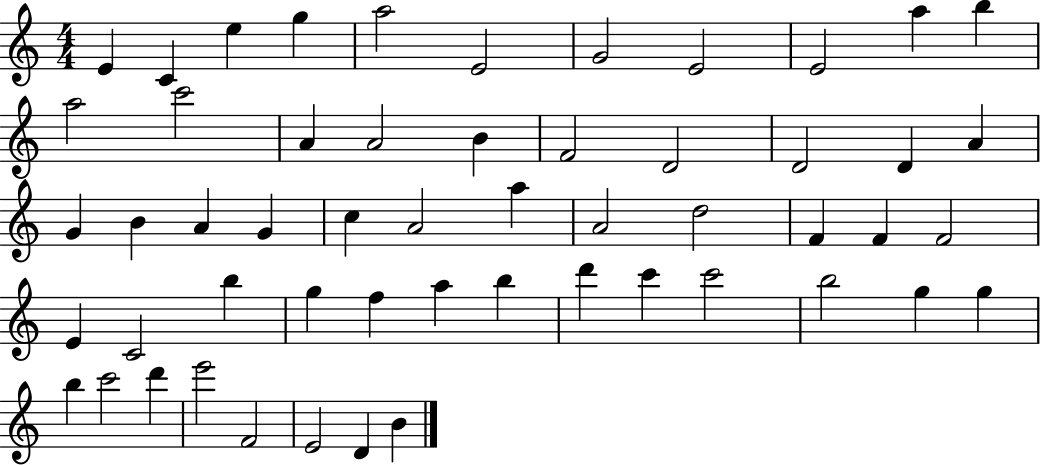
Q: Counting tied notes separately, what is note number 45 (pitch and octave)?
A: G5